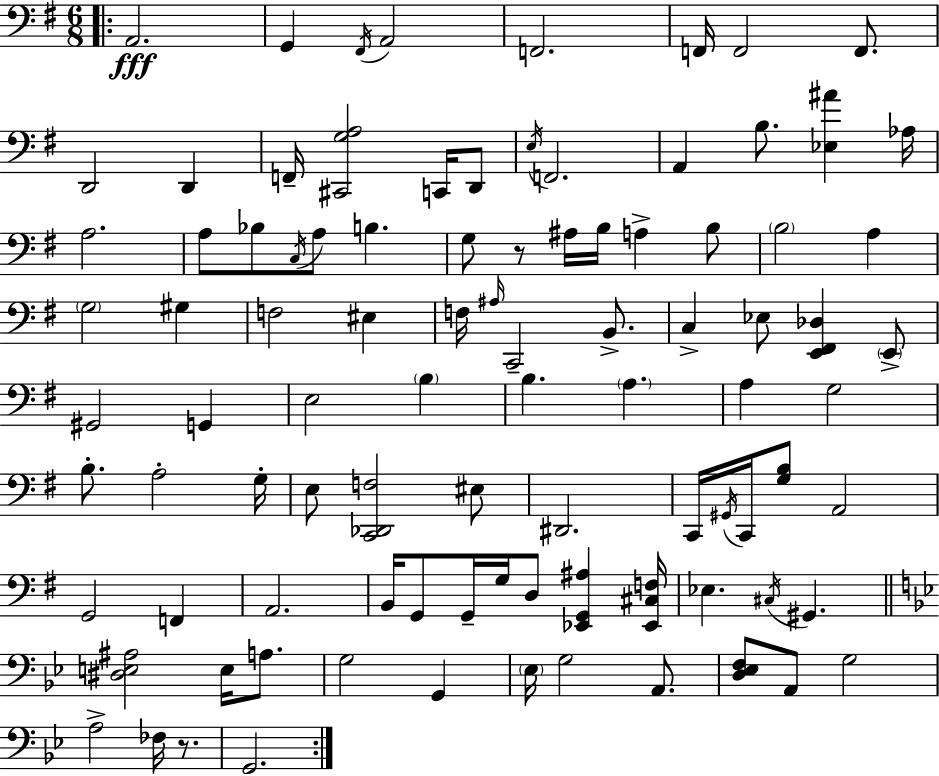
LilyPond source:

{
  \clef bass
  \numericTimeSignature
  \time 6/8
  \key e \minor
  \repeat volta 2 { \bar ".|:" a,2.\fff | g,4 \acciaccatura { fis,16 } a,2 | f,2. | f,16 f,2 f,8. | \break d,2 d,4 | f,16-- <cis, g a>2 c,16 d,8 | \acciaccatura { e16 } f,2. | a,4 b8. <ees ais'>4 aes16 | \break a2. | a8 bes8 \acciaccatura { c16 } a8 b4. | g8 r8 ais16 b16 a4-> b8 | \parenthesize b2 a4 | \break \parenthesize g2 gis4 | f2 eis4 | f16 \grace { ais16 } c,2-- b,8.-> | c4-> ees8 <e, fis, des>4 \parenthesize e,8-> | \break gis,2 g,4 | e2 \parenthesize b4 | b4. \parenthesize a4. | a4 g2 | \break b8.-. a2-. g16-. | e8 <c, des, f>2 eis8 | dis,2. | c,16 \acciaccatura { gis,16 } c,16 <g b>8 a,2 | \break g,2 f,4 | a,2. | b,16 g,8 g,16-- g16 d8 <ees, g, ais>4 <ees, cis f>16 | ees4. \acciaccatura { cis16 } gis,4. | \break \bar "||" \break \key g \minor <dis e ais>2 e16 a8. | g2 g,4 | \parenthesize ees16 g2 a,8. | <d ees f>8 a,8 g2 | \break a2-> fes16 r8. | g,2. | }
}